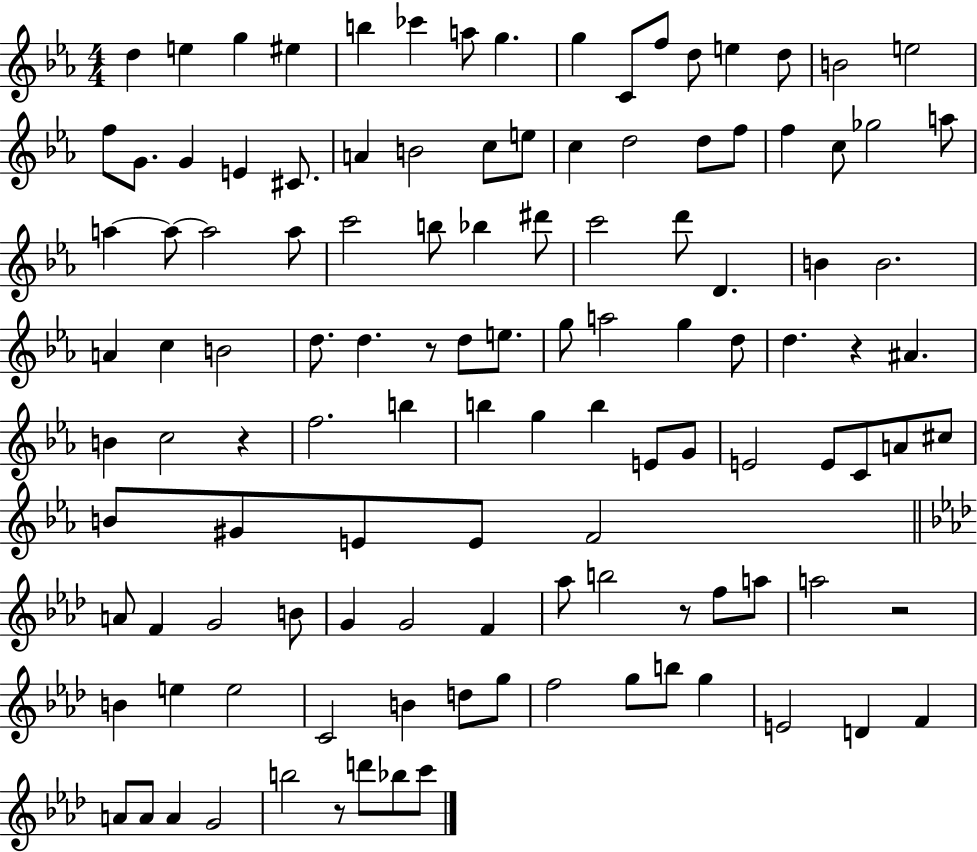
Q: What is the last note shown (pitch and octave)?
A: C6